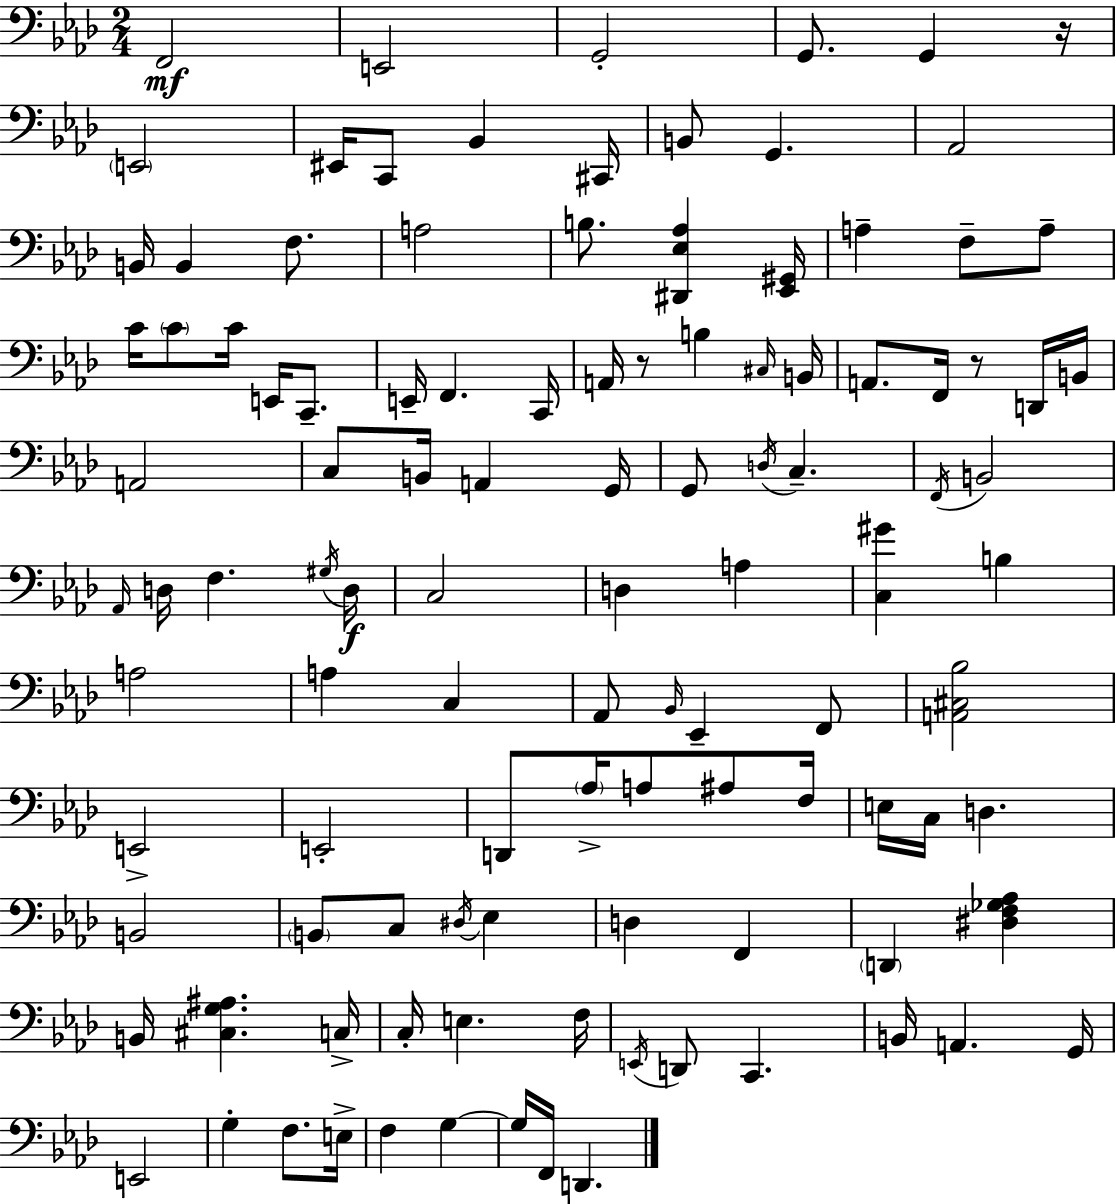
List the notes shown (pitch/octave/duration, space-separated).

F2/h E2/h G2/h G2/e. G2/q R/s E2/h E#2/s C2/e Bb2/q C#2/s B2/e G2/q. Ab2/h B2/s B2/q F3/e. A3/h B3/e. [D#2,Eb3,Ab3]/q [Eb2,G#2]/s A3/q F3/e A3/e C4/s C4/e C4/s E2/s C2/e. E2/s F2/q. C2/s A2/s R/e B3/q {C#3/s} B2/s A2/e. F2/s R/e D2/s B2/s A2/h C3/e B2/s A2/q G2/s G2/e {D3/s} C3/q. {F2/s} B2/h {Ab2/s} D3/s F3/q. {G#3/s} D3/s C3/h D3/q A3/q [C3,G#4]/q B3/q A3/h A3/q C3/q Ab2/e {Bb2/s} Eb2/q F2/e [A2,C#3,Bb3]/h E2/h E2/h D2/e Ab3/s A3/e A#3/e F3/s E3/s C3/s D3/q. B2/h B2/e C3/e {D#3/s} Eb3/q D3/q F2/q D2/q [D#3,F3,Gb3,Ab3]/q B2/s [C#3,G3,A#3]/q. C3/s C3/s E3/q. F3/s {E2/s} D2/e C2/q. B2/s A2/q. G2/s E2/h G3/q F3/e. E3/s F3/q G3/q G3/s F2/s D2/q.